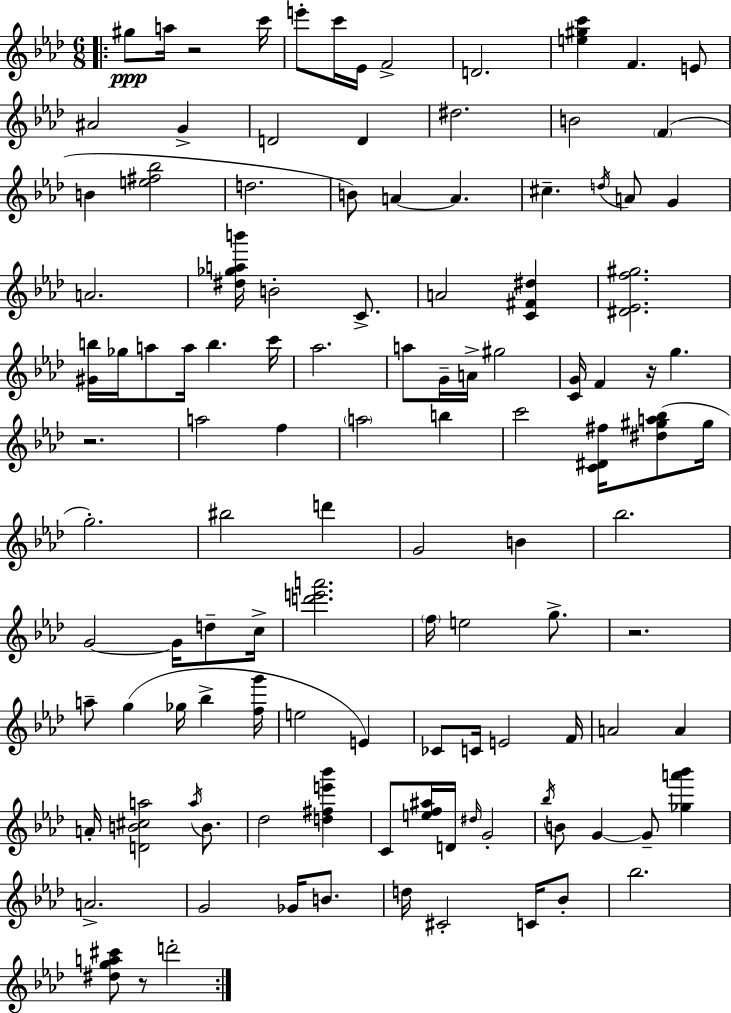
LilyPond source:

{
  \clef treble
  \numericTimeSignature
  \time 6/8
  \key aes \major
  \repeat volta 2 { \bar ".|:" gis''8\ppp a''16 r2 c'''16 | e'''8-. c'''16 ees'16 f'2-> | d'2. | <e'' gis'' c'''>4 f'4. e'8 | \break ais'2 g'4-> | d'2 d'4 | dis''2. | b'2 \parenthesize f'4( | \break b'4 <e'' fis'' bes''>2 | d''2. | b'8) a'4~ a'4. | cis''4.-- \acciaccatura { d''16 } a'8 g'4 | \break a'2. | <dis'' ges'' a'' b'''>16 b'2-. c'8.-> | a'2 <c' fis' dis''>4 | <dis' ees' f'' gis''>2. | \break <gis' b''>16 ges''16 a''8 a''16 b''4. c'''16 | aes''2. | a''8 g'16-- a'16-> gis''2 | <c' g'>16 f'4 r16 g''4. | \break r2. | a''2 f''4 | \parenthesize a''2 b''4 | c'''2 <c' dis' fis''>16 <dis'' gis'' a'' bes''>8( gis''16 | \break g''2.-.) | bis''2 d'''4 | g'2 b'4 | bes''2. | \break g'2~ g'16 d''8-- c''16-> | <d''' e''' a'''>2. | \parenthesize f''16 e''2 g''8.-> | r2. | \break a''8-- g''4( ges''16 bes''4-> <f'' g'''>16 | e''2 e'4) | ces'8 c'16 e'2 f'16 | a'2 a'4 | \break a'16-. <d' b' cis'' a''>2 \acciaccatura { a''16 } b'8. | des''2 <d'' fis'' e''' bes'''>4 | c'8 <e'' f'' ais''>16 d'16 \grace { dis''16 } g'2-. | \acciaccatura { bes''16 } b'8 g'4~ g'8-- <ges'' a''' bes'''>4 | \break a'2.-> | g'2 ges'16 b'8. | d''16 cis'2-. c'16 bes'8-. | bes''2. | \break <dis'' g'' a'' cis'''>8 r8 d'''2-. | }
}